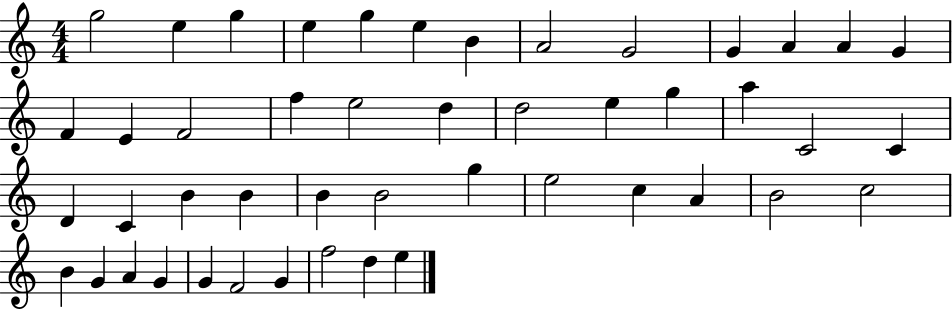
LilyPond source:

{
  \clef treble
  \numericTimeSignature
  \time 4/4
  \key c \major
  g''2 e''4 g''4 | e''4 g''4 e''4 b'4 | a'2 g'2 | g'4 a'4 a'4 g'4 | \break f'4 e'4 f'2 | f''4 e''2 d''4 | d''2 e''4 g''4 | a''4 c'2 c'4 | \break d'4 c'4 b'4 b'4 | b'4 b'2 g''4 | e''2 c''4 a'4 | b'2 c''2 | \break b'4 g'4 a'4 g'4 | g'4 f'2 g'4 | f''2 d''4 e''4 | \bar "|."
}